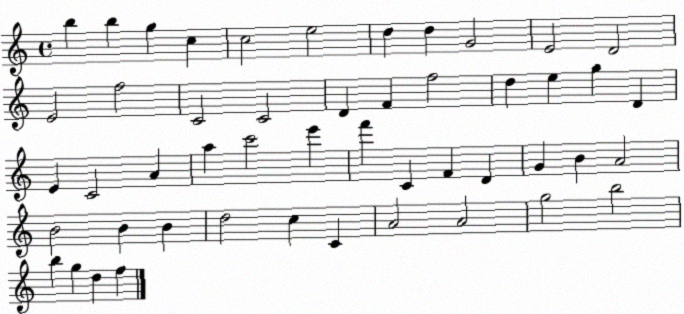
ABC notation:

X:1
T:
M:C
L:1/8
K:C
b2 b2 g2 c2 | c4 e4 | d2 d2 G4 | E4 D4 |
E4 f4 | C4 C4 | D2 F2 f4 | d2 e2 g2 D2 |
E2 C4 A2 | a2 c'4 e'2 | f'2 C2 F2 D2 | G2 B2 A4 |
B4 B2 B2 | d4 c2 C2 | A4 A4 | g4 b4 |
b2 g2 d2 f2 |]